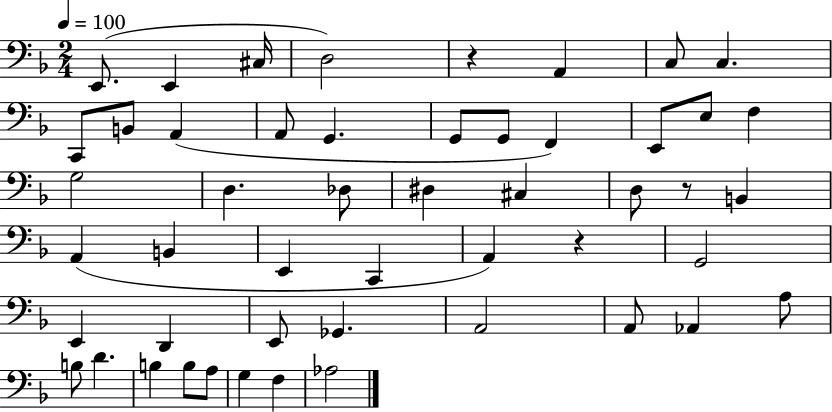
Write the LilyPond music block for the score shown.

{
  \clef bass
  \numericTimeSignature
  \time 2/4
  \key f \major
  \tempo 4 = 100
  e,8.( e,4 cis16 | d2) | r4 a,4 | c8 c4. | \break c,8 b,8 a,4( | a,8 g,4. | g,8 g,8 f,4) | e,8 e8 f4 | \break g2 | d4. des8 | dis4 cis4 | d8 r8 b,4 | \break a,4( b,4 | e,4 c,4 | a,4) r4 | g,2 | \break e,4 d,4 | e,8 ges,4. | a,2 | a,8 aes,4 a8 | \break b8 d'4. | b4 b8 a8 | g4 f4 | aes2 | \break \bar "|."
}